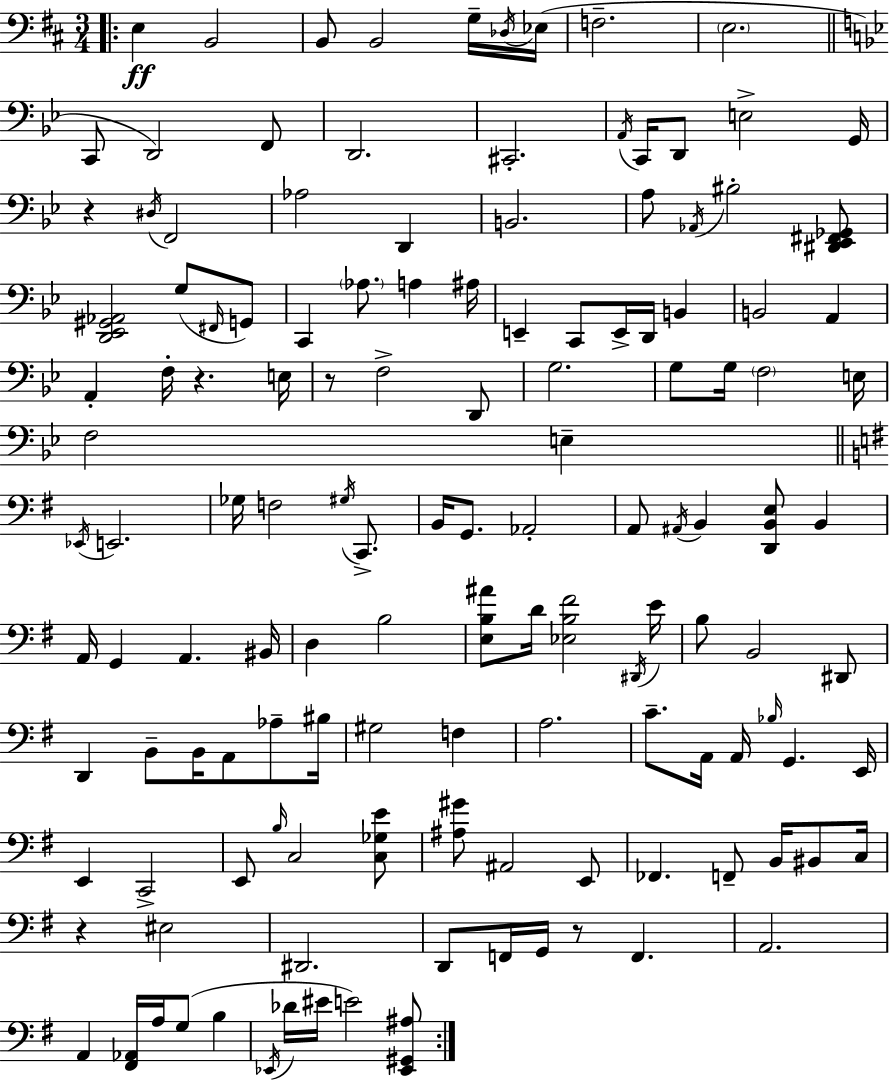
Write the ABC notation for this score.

X:1
T:
M:3/4
L:1/8
K:D clef=bass
|: !ff!E,2 B,,4 | B,, B,,4 !tenuto!G,/2 {/_D,/2} (_E,/2 | !tenuto!=F,6 | E,6 ||
K:Gm clef=bass
C,, D,,4) F,, | D,,6 | .^C,,6 | {/A,,/2} C,,/2 D,, !accent!=E,4 G,,/2 |
z2 {/^D,/2} F,,4 | _A,4 D,,2 | =B,,6 | A, {/_A,,/2} .^B,4 [^D,,E,,^F,,_G,,] |
[D,,E,,^G,,_A,,]4 (=G, {^F,,/2} =G,,) | C,,2 _A,3/2 =A,2 ^A,/2 | !tenuto!=E,,2 C,, !accent!=E,,/2 D,,/2 =B,,2 | =B,,4 A,,2 |
.A,,2 .F,/2 z3 =E,/2 | z !accent!F,4 D,, | G,6 | G, G,/2 F,4 =E,/2 |
F,4 !tenuto!=E,2 ||
K:G clef=bass
{/_E,,/2} =E,,6 | _G,/2 =F,4 {/^G,/2} !accent!C,,3/2 | B,,/2 G,,3/2 ._A,,4 | A,, {/^A,,/2} B,,2 [D,,B,,E,] B,,2 |
A,,/2 G,,2 A,,3 ^B,,/2 | D,2 B,4 | [E,B,^A] D/2 [_E,B,F]4 {/^D,,/2} =E/2 | B, B,,4 ^D,, |
D,,2 !tenuto!B,, B,,/2 A,, !tenuto!_A, ^B,/2 | ^G,4 =F,2 | A,6 | !tenuto!C3/2 A,,/2 A,,/2 {_B,/2} G,,3 E,,/2 |
E,,2 !accent!C,,4 | E,, {B,/2} C,4 [C,_G,E] | [^A,^G] ^A,,4 E,, | _F,,3 !tenuto!=F,, B,,/2 ^B,, C,/2 |
z2 ^E,4 | ^D,,6 | D,, =F,,/2 G,,/2 z =F,,3 | A,,6 |
A,,2 [F,,_A,,]/2 =A,/2 (G, B,2 | {/_E,,/2} _D/2 ^E/2 =E4) [_E,,^G,,^A,] :|